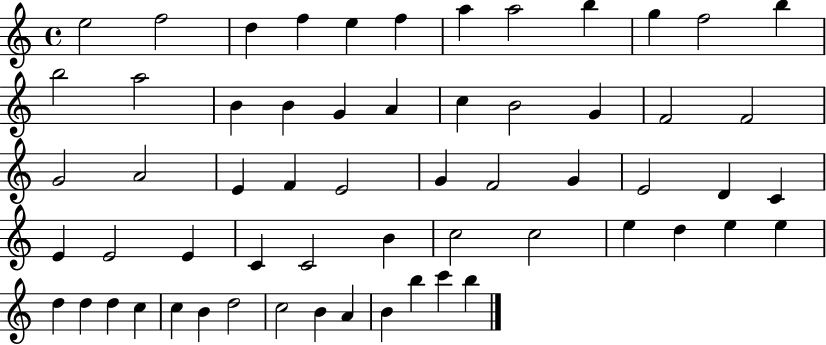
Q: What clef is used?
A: treble